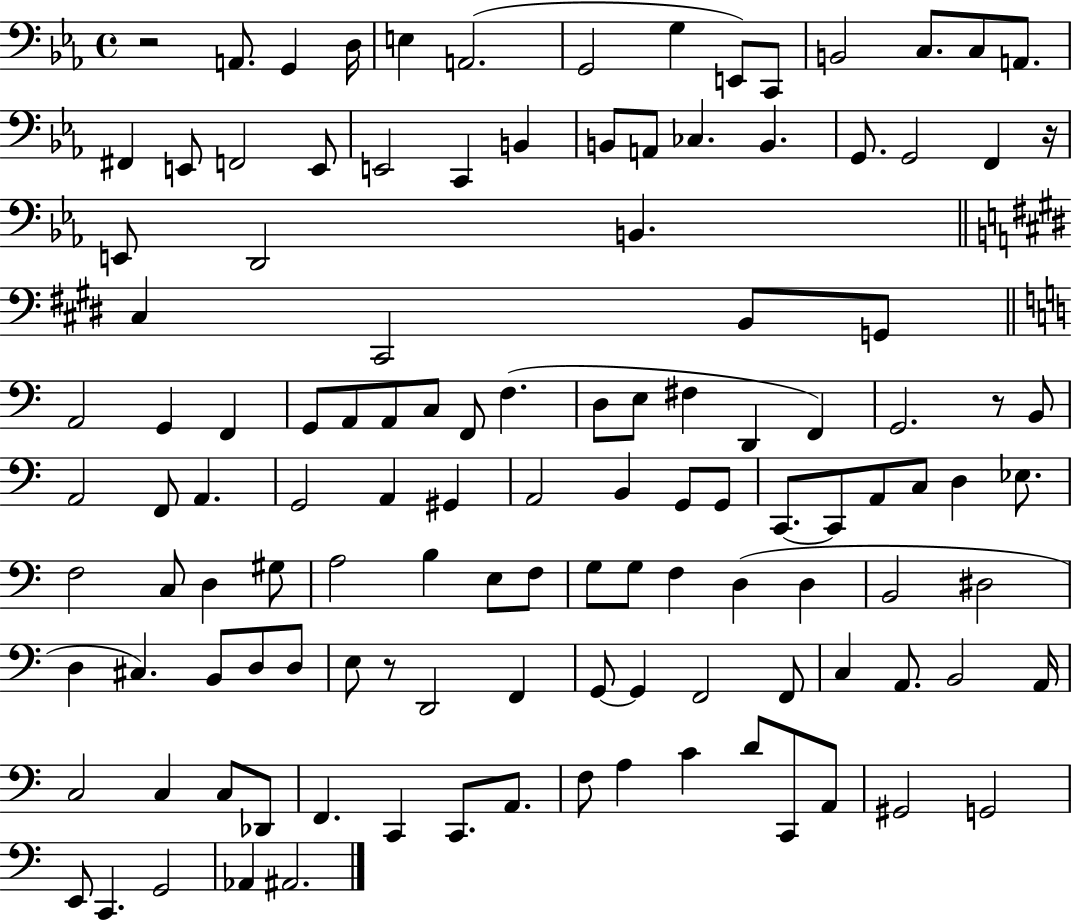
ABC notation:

X:1
T:
M:C
L:1/8
K:Eb clef=bass
z4 =A,,3/2 G,,2 D,/2 | =E,2 (=A,,6 | G,,4 G,2 =E,,) C,, | =B,,4 C,3/2 C, =A,,3/2 |
^F,,2 =E,, =F,,4 =E,, | =E,,4 C,,2 =B,,2 | =B,, =A,, _C,3 =B,,3 | G,,3/2 G,,4 F,,2 z/2 |
=E,, D,,4 =B,,3 ||
K:E clef=bass
C,2 C,,4 B,, =G,, ||
K:C clef=bass
A,,4 G,,2 F,,2 | G,, A,, A,, C, F,, (F,3 | D, E, ^F,2 D,,2 =F,,2) | G,,6 z B,, |
A,,4 F,, A,,3 | G,,4 A,,2 ^G,,2 | A,,4 B,,2 G,, G,, | C,,3/2- C,, A,, C, D,2 _E,3/2 |
F,4 C, D,2 ^G, | A,4 B,2 E, F, | G, G, F,2 (D,2 D,2 | B,,4 ^D,4 |
D,2 ^C,3) B,, D, D, | E, z D,,4 F,,2 | G,,- G,,2 F,,4 F,, | C,2 A,,3/2 B,,4 A,,/2 |
C,4 C,2 C, _D,, | F,,3 C,,2 C,,3/2 A,,3/2 | F, A,2 C2 D C,, A,, | ^G,,4 =G,,4 |
E,, C,,3 G,,4 | _A,,2 ^A,,6 |]